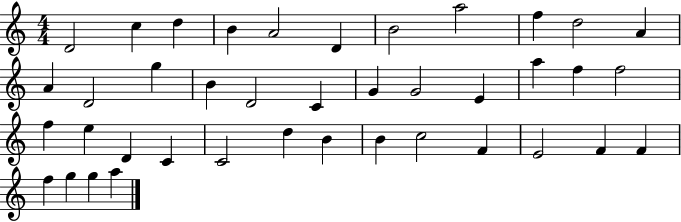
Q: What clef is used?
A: treble